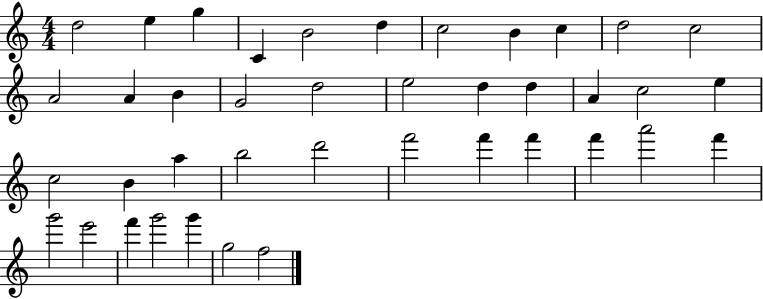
D5/h E5/q G5/q C4/q B4/h D5/q C5/h B4/q C5/q D5/h C5/h A4/h A4/q B4/q G4/h D5/h E5/h D5/q D5/q A4/q C5/h E5/q C5/h B4/q A5/q B5/h D6/h F6/h F6/q F6/q F6/q A6/h F6/q G6/h E6/h F6/q G6/h G6/q G5/h F5/h